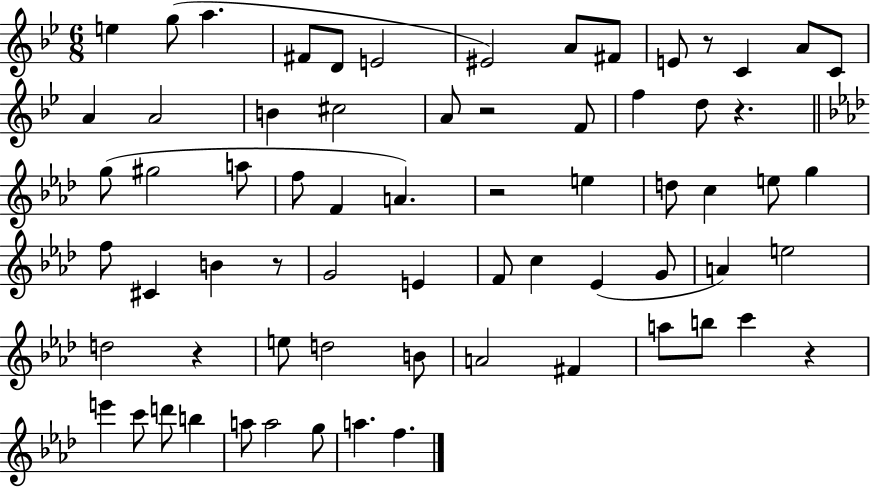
{
  \clef treble
  \numericTimeSignature
  \time 6/8
  \key bes \major
  e''4 g''8( a''4. | fis'8 d'8 e'2 | eis'2) a'8 fis'8 | e'8 r8 c'4 a'8 c'8 | \break a'4 a'2 | b'4 cis''2 | a'8 r2 f'8 | f''4 d''8 r4. | \break \bar "||" \break \key aes \major g''8( gis''2 a''8 | f''8 f'4 a'4.) | r2 e''4 | d''8 c''4 e''8 g''4 | \break f''8 cis'4 b'4 r8 | g'2 e'4 | f'8 c''4 ees'4( g'8 | a'4) e''2 | \break d''2 r4 | e''8 d''2 b'8 | a'2 fis'4 | a''8 b''8 c'''4 r4 | \break e'''4 c'''8 d'''8 b''4 | a''8 a''2 g''8 | a''4. f''4. | \bar "|."
}